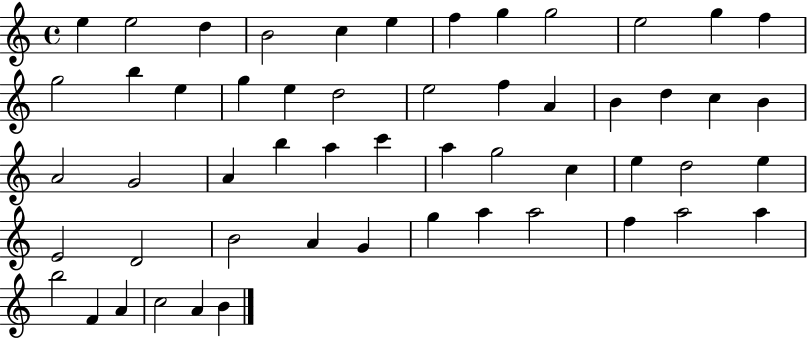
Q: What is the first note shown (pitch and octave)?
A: E5